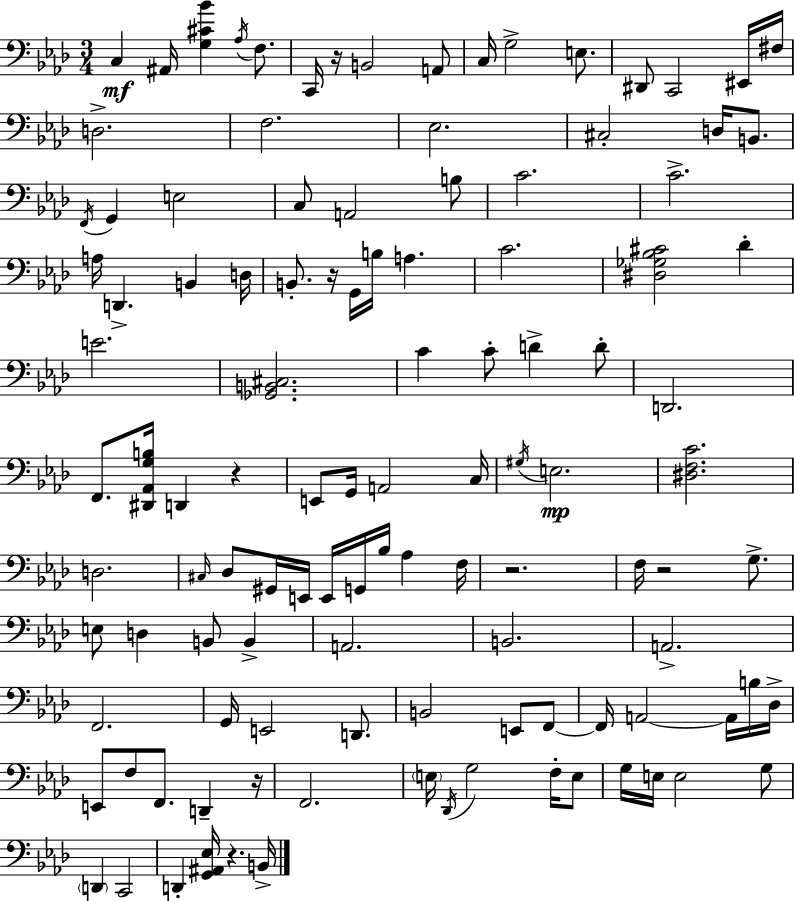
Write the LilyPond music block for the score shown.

{
  \clef bass
  \numericTimeSignature
  \time 3/4
  \key aes \major
  c4\mf ais,16 <g cis' bes'>4 \acciaccatura { aes16 } f8. | c,16 r16 b,2 a,8 | c16 g2-> e8. | dis,8 c,2 eis,16 fis16 | \break d2.-> | f2. | ees2. | cis2-. d16 b,8. | \break \acciaccatura { f,16 } g,4 e2 | c8 a,2 b8 | c'2. | c'2.-> | \break a16 d,4.-> b,4 d16 | b,8.-. r16 g,16 b16 a4. | c'2. | <dis ges bes cis'>2 des'4-. | \break e'2. | <ges, b, cis>2. | c'4 c'8-. d'4-> d'8-. | d,2. | \break f,8. <dis, aes, g b>16 d,4 r4 | e,8 g,16 a,2 c16 | \acciaccatura { gis16 }\mp e2. | <dis f c'>2. | \break d2. | \grace { cis16 } des8 gis,16 e,16 e,16 g,16 bes16 aes4 f16 | r2. | f16 r2 g8.-> | \break e8 d4 b,8 b,4-> | a,2. | b,2. | a,2.-> | \break f,2. | g,16 e,2 d,8. | b,2 e,8 f,8~ | f,16 a,2~ a,16 b16 des16-> | \break e,8 f8 f,8. d,4-- r16 | f,2. | \parenthesize e16 \acciaccatura { des,16 } g2 f16-. e8 | g16 e16 e2 g8 | \break \parenthesize d,4 c,2 | d,4-. <g, ais, ees>16 r4. b,16-> | \bar "|."
}